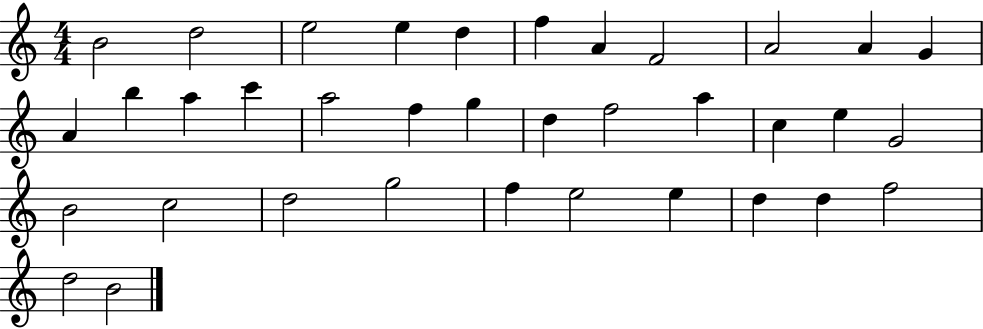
{
  \clef treble
  \numericTimeSignature
  \time 4/4
  \key c \major
  b'2 d''2 | e''2 e''4 d''4 | f''4 a'4 f'2 | a'2 a'4 g'4 | \break a'4 b''4 a''4 c'''4 | a''2 f''4 g''4 | d''4 f''2 a''4 | c''4 e''4 g'2 | \break b'2 c''2 | d''2 g''2 | f''4 e''2 e''4 | d''4 d''4 f''2 | \break d''2 b'2 | \bar "|."
}